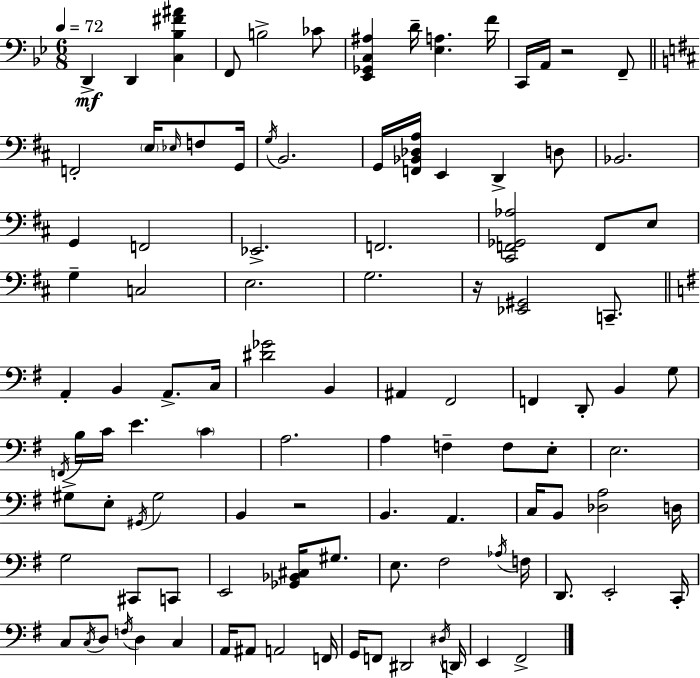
D2/q D2/q [C3,Bb3,F#4,A#4]/q F2/e B3/h Cb4/e [Eb2,Gb2,C3,A#3]/q D4/s [Eb3,A3]/q. F4/s C2/s A2/s R/h F2/e F2/h E3/s {Eb3/s} F3/e G2/s {G3/s} B2/h. G2/s [F2,Bb2,Db3,A3]/s E2/q D2/q D3/e Bb2/h. G2/q F2/h Eb2/h. F2/h. [C#2,F2,Gb2,Ab3]/h F2/e E3/e G3/q C3/h E3/h. G3/h. R/s [Eb2,G#2]/h C2/e. A2/q B2/q A2/e. C3/s [D#4,Gb4]/h B2/q A#2/q F#2/h F2/q D2/e B2/q G3/e {F2/s} B3/s C4/s E4/q. C4/q A3/h. A3/q F3/q F3/e E3/e E3/h. G#3/e E3/e {G#2/s} G#3/h B2/q R/h B2/q. A2/q. C3/s B2/e [Db3,A3]/h D3/s G3/h C#2/e C2/e E2/h [Gb2,Bb2,C#3]/s G#3/e. E3/e. F#3/h {Ab3/s} F3/s D2/e. E2/h C2/s C3/e {C3/s} D3/e {F3/s} D3/q C3/q A2/s A#2/e A2/h F2/s G2/s F2/e D#2/h {D#3/s} D2/s E2/q F#2/h